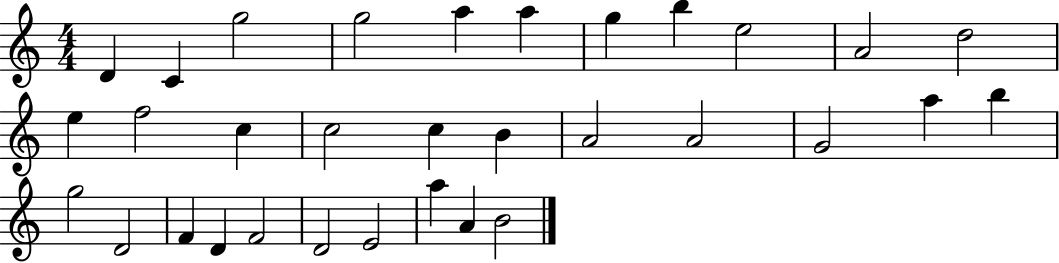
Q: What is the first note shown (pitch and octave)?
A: D4